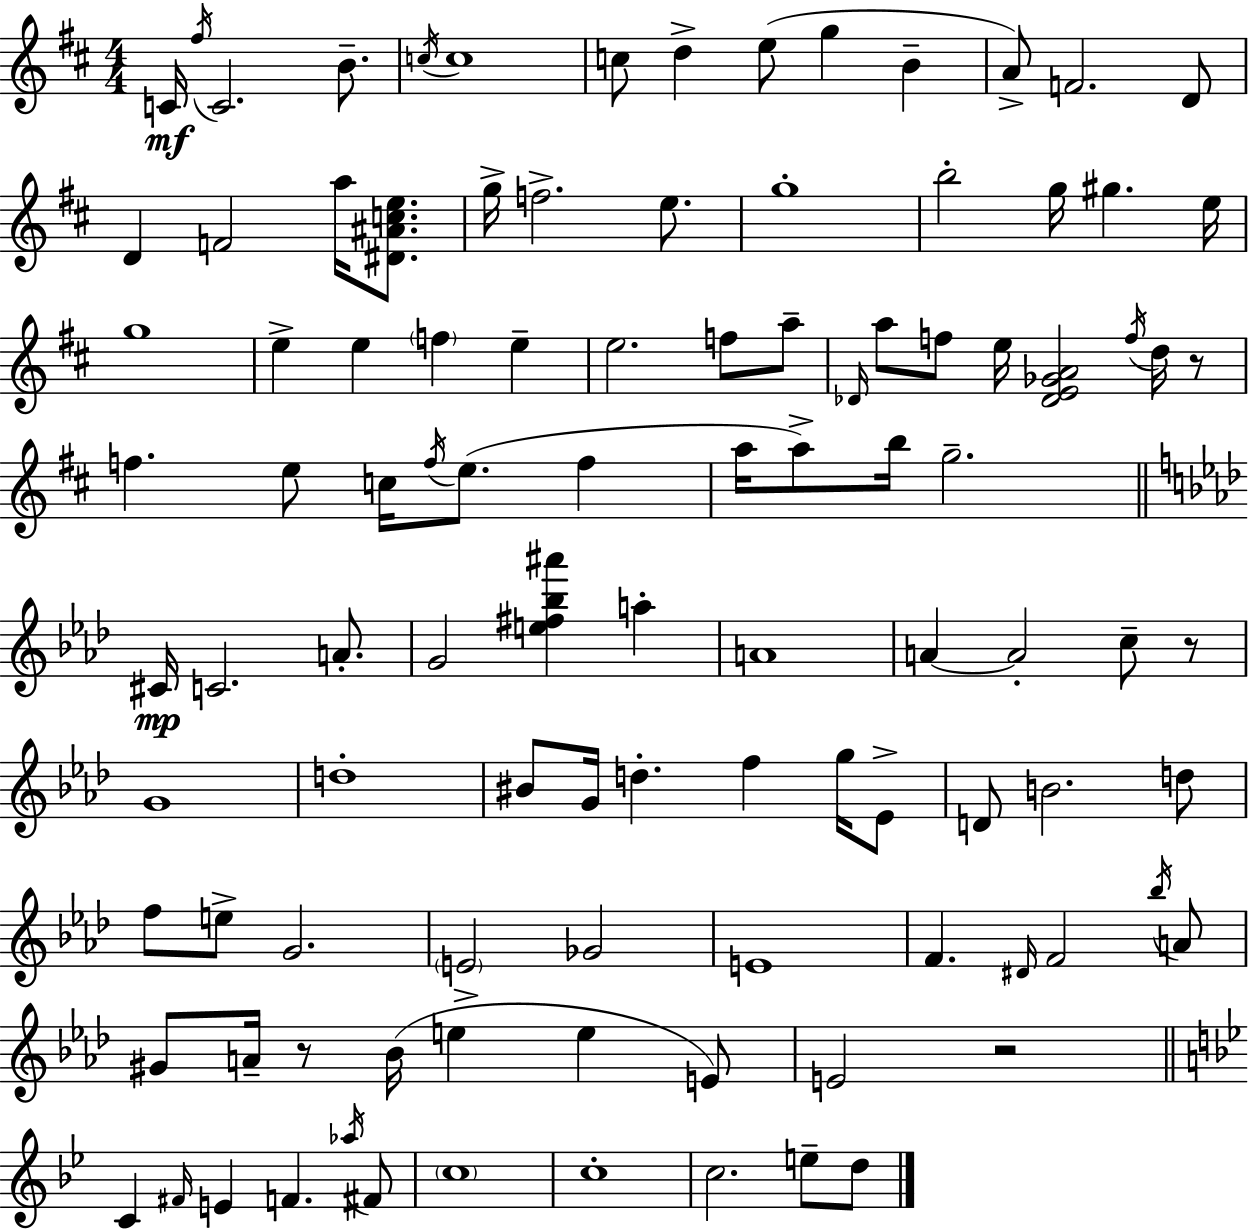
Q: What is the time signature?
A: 4/4